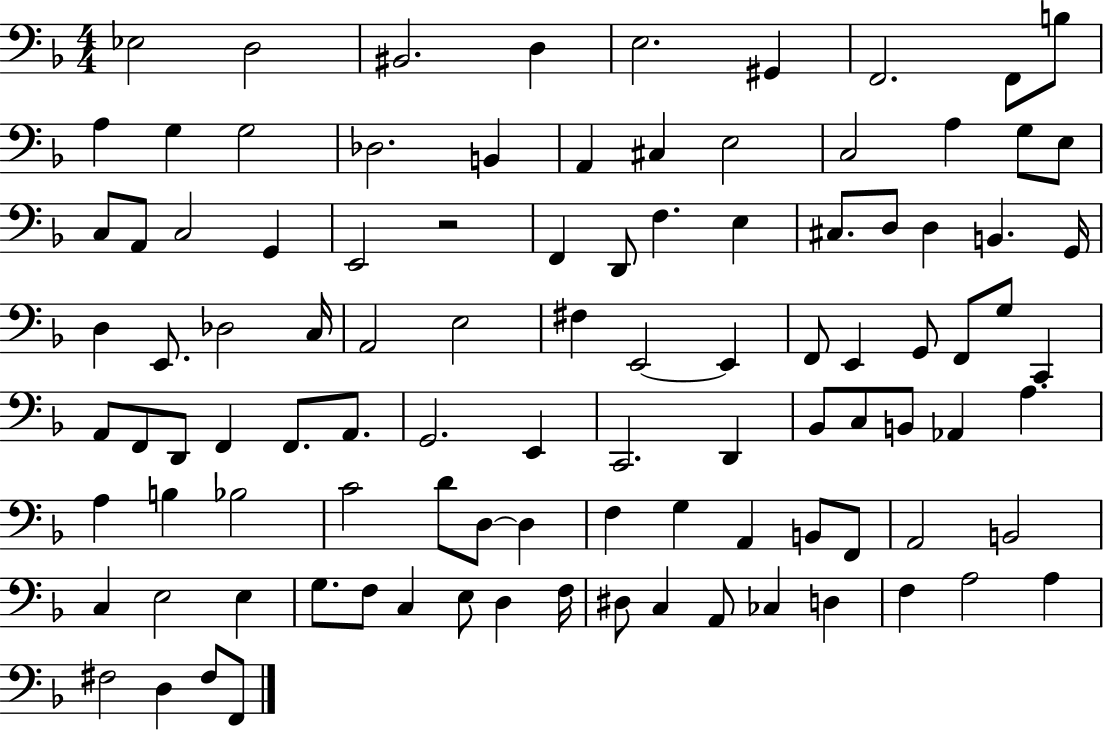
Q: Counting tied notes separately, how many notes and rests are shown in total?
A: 101